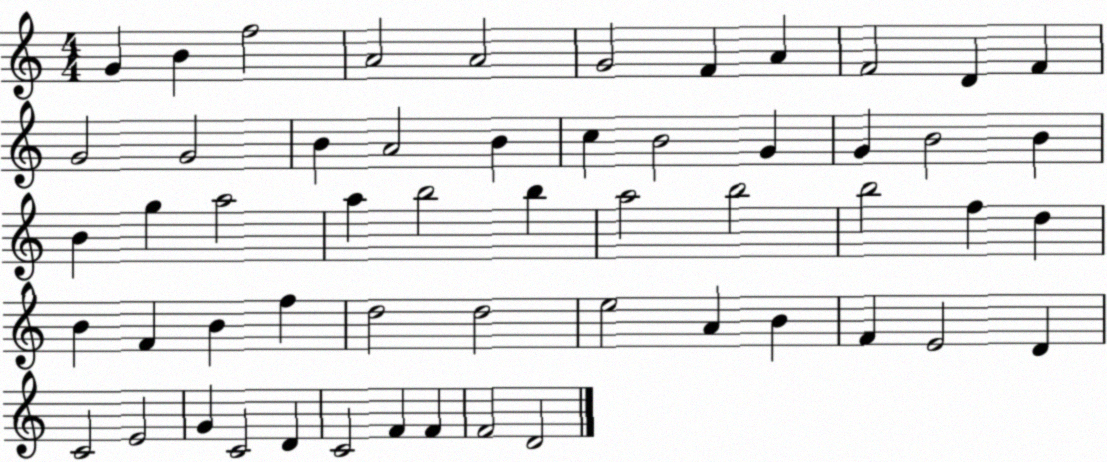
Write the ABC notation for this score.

X:1
T:
M:4/4
L:1/8
K:C
G2 B2 f4 | A4 A4 | G4 F2 A2 | F4 D2 F2 |
G4 G4 | B2 A4 B2 | c2 B4 G2 | G2 B4 B2 |
B2 g2 a4 | a2 b4 b2 | a4 b4 | b4 f2 d2 |
B2 F2 B2 f2 | d4 d4 | e4 A2 B2 | F2 E4 D2 |
C4 E4 | G2 C4 D2 | C4 F2 F2 | F4 D4 |]